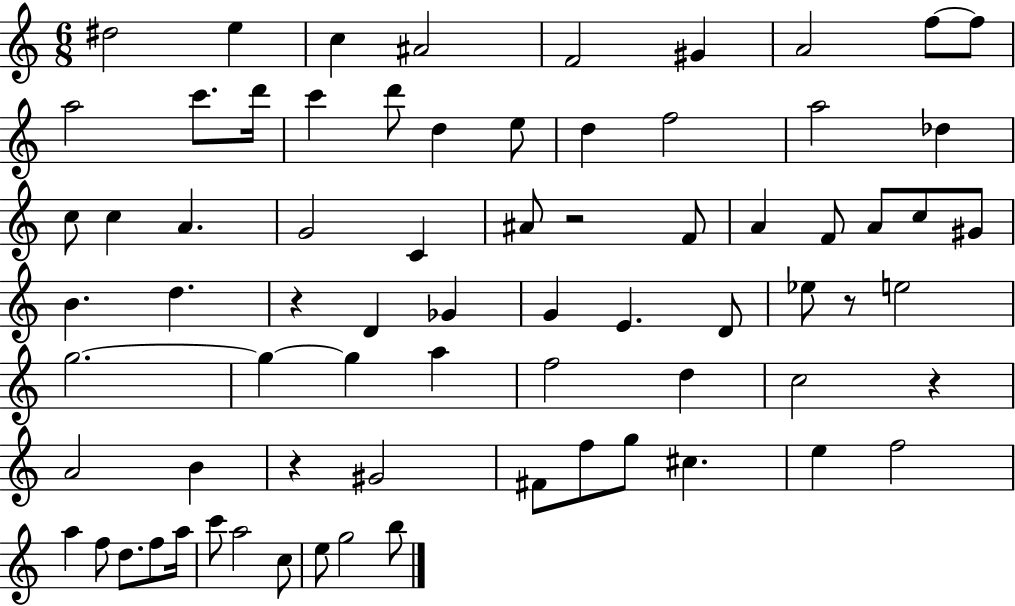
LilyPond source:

{
  \clef treble
  \numericTimeSignature
  \time 6/8
  \key c \major
  dis''2 e''4 | c''4 ais'2 | f'2 gis'4 | a'2 f''8~ f''8 | \break a''2 c'''8. d'''16 | c'''4 d'''8 d''4 e''8 | d''4 f''2 | a''2 des''4 | \break c''8 c''4 a'4. | g'2 c'4 | ais'8 r2 f'8 | a'4 f'8 a'8 c''8 gis'8 | \break b'4. d''4. | r4 d'4 ges'4 | g'4 e'4. d'8 | ees''8 r8 e''2 | \break g''2.~ | g''4~ g''4 a''4 | f''2 d''4 | c''2 r4 | \break a'2 b'4 | r4 gis'2 | fis'8 f''8 g''8 cis''4. | e''4 f''2 | \break a''4 f''8 d''8. f''8 a''16 | c'''8 a''2 c''8 | e''8 g''2 b''8 | \bar "|."
}